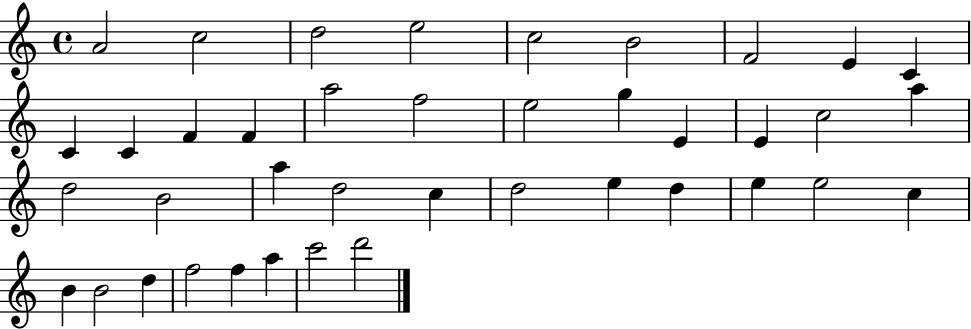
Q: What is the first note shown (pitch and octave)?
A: A4